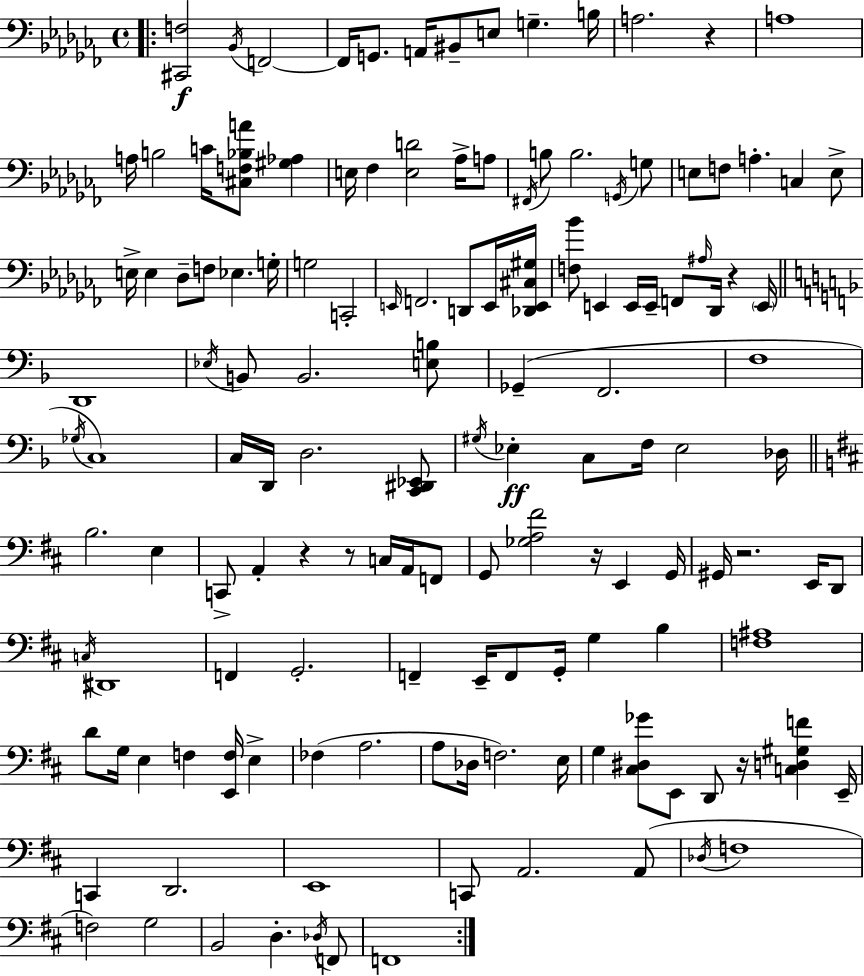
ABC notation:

X:1
T:
M:C
L:1/8
K:Abm clef=bass
|: !f![^C,,=F,]4 {/B,,/2} =F,,4- | =F,,/2 =G,,3/2 =A,,/2 !tenuto!^B,, =E, !tenuto!=G,3 =B,/2 | =A,6 z2 | =A,8 |
=A,/2 =B,4 =C/2 [^C,=F,_B,=A] [^G,_A,]2 | =E,/2 F,2 [=E,=D]4 !accent!A,/2 =A, | {/^F,,/2} =B, =B,6 {/=G,,/2} =G, | =E, =F, .=A,3 =C,2 !accent!=E, |
!accent!=E,/2 =E,2 !tenuto!D, =F, _E,3 .=G,/2 | =G,4 .=C,,4 | {=E,,/2} =F,,6 =D,, =E,,/2 [_D,,=E,,^C,^G,]/2 | [=F,B] =E,,2 =E,,/2 !tenuto!=E,,/2 =F,, {^A,/2} D,,/2 z2 =E,,/2 ||
K:Dm clef=bass
D,,8 | {/_E,/2} =B,, =B,,6 [=E,=B,] | (!tenuto!_G,,2 F,,6 | F,8 |
{/_G,/2} C,8) | C,/2 D,,/2 D,6 [C,,^D,,_E,,] | {/^G,/2} !ff!._E,2 C, F,/2 _E,4 _D,/2 ||
K:Bm clef=bass
B,6 E,2 | !accent!=C,, .A,,2 z2 z =C,/2 A,,/2 =F,, | G,, [_G,A,F]4 z/2 E,,2 =G,,/2 | ^G,,/2 z6 E,,/2 D,, |
{/=C,/2} ^D,,8 | =F,,2 .G,,6 | !tenuto!=F,,2 !tenuto!E,,/2 =F,, .G,,/2 G,2 B,2 | [=F,^A,]8 |
D G,/2 E,2 =F,2 [E,,=F,]/2 !accent!E,2 | (_F,2 A,6 | A, _D,/2 =F,6) E,/2 | G,2 [C,^D,_G] E,, =D,, z/2 [=C,=D,^G,=F]2 !tenuto!E,,/2 |
=C,,2 D,,6 | E,,8 | =C,, A,,6 (A,, | {/_D,/2} =F,8 |
=F,4) G,4 | B,,4 .D,3 {/_D,/2} =F,, | =F,,8 :|